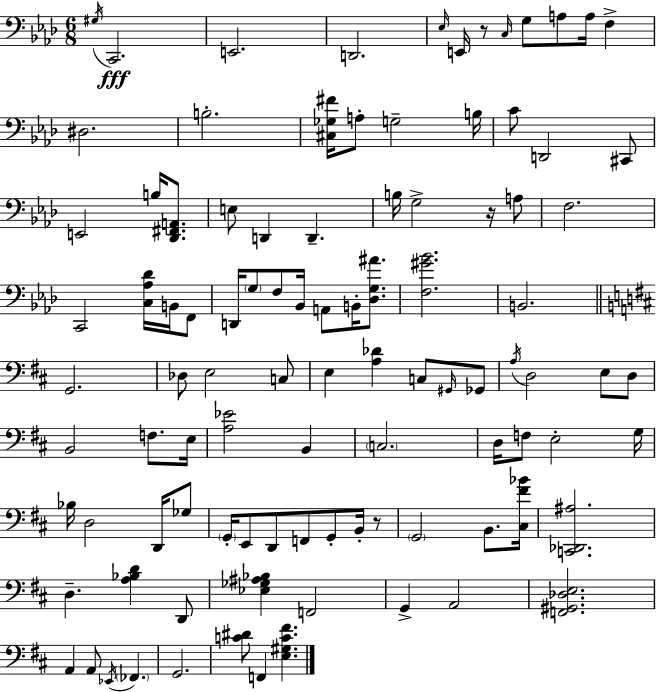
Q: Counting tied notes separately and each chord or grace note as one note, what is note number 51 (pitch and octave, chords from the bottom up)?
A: G#2